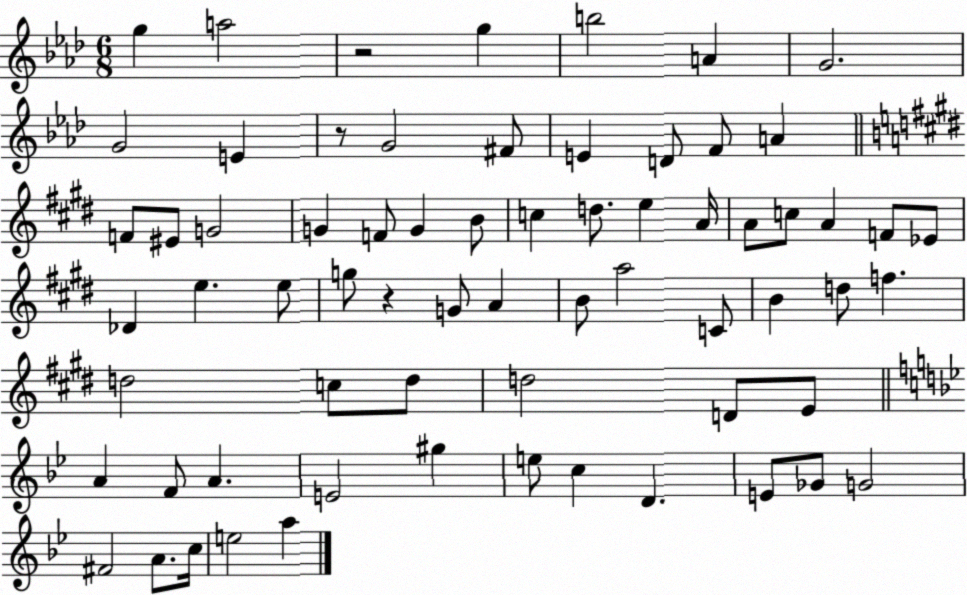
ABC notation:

X:1
T:
M:6/8
L:1/8
K:Ab
g2 =a4 | z4 g2 | =b4 =A2 | G6 |
G4 =E2 | z G4 ^F | =E2 =D F =A2 ||
K:E
=F ^E =G4 | =G2 =F =G2 B | =c2 =d3/2 e2 A/2 | A =c A2 =F _E |
_D2 e3 e | =g z2 =G A2 | B a4 =C | B2 =d =f3 |
=d4 =c =d | =d4 =D E ||
K:Bb
A2 F A3 | =E4 ^g2 | =e c2 D3 | =E _G =G4 |
^F4 A3/2 c/2 | =e4 a2 |]